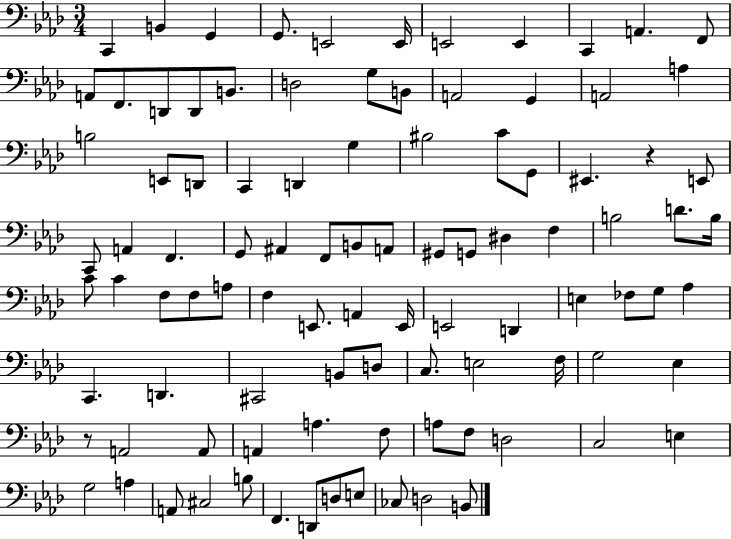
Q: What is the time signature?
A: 3/4